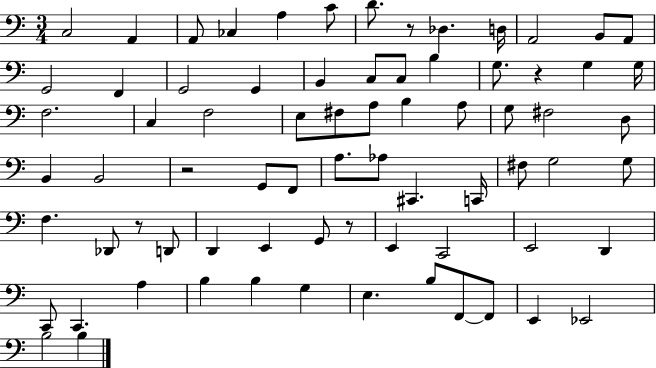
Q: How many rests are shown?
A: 5